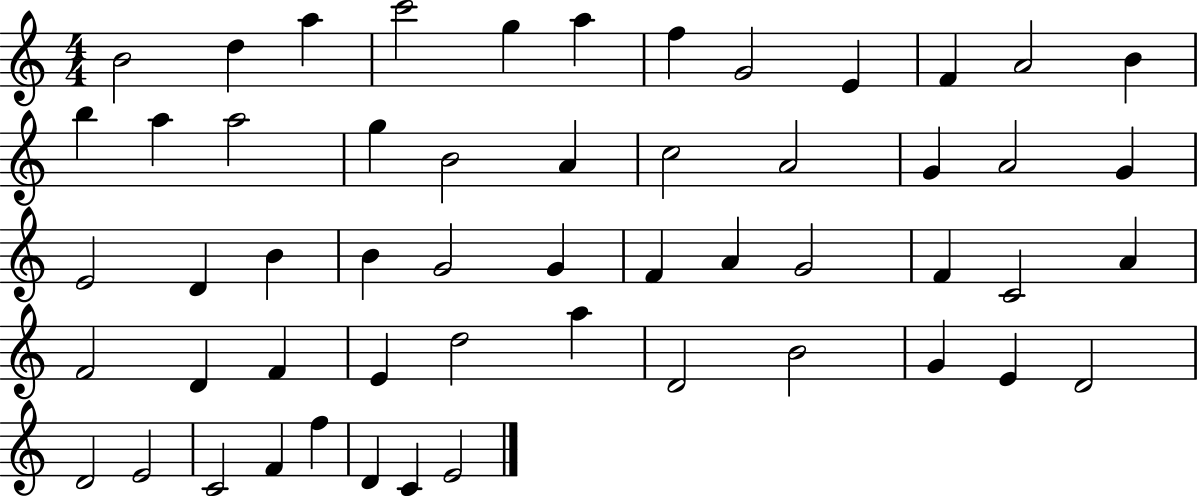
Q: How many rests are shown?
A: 0